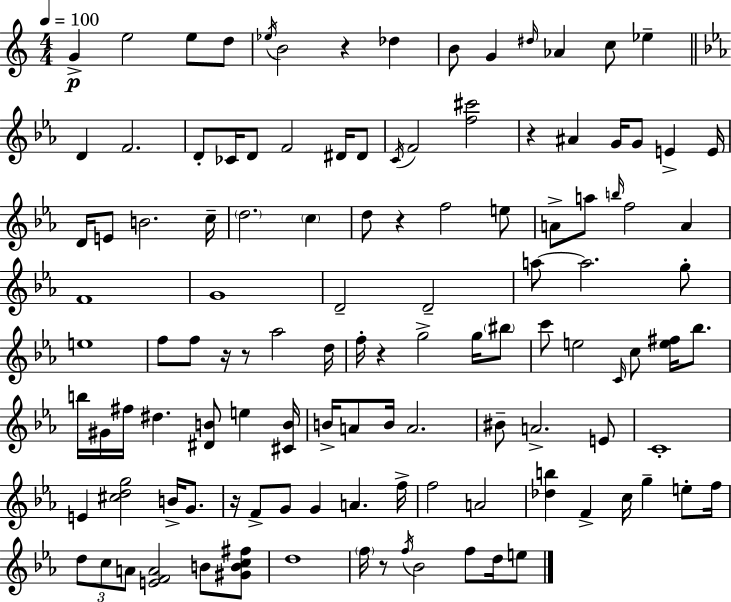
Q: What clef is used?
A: treble